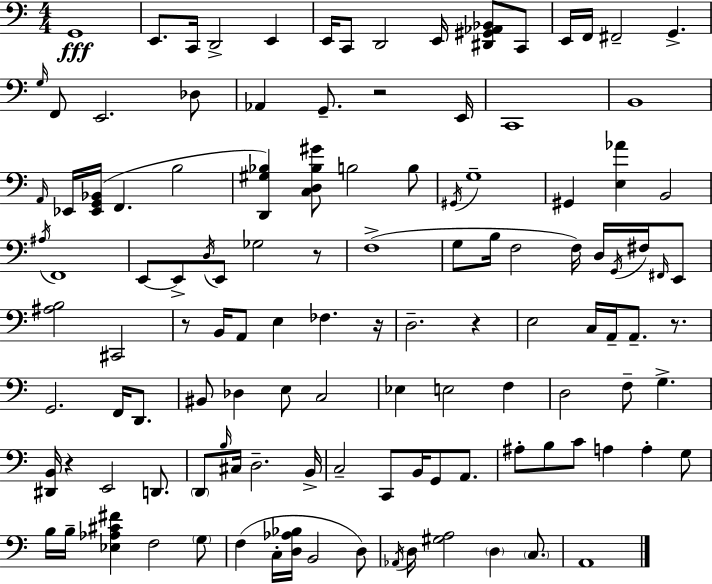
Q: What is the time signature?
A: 4/4